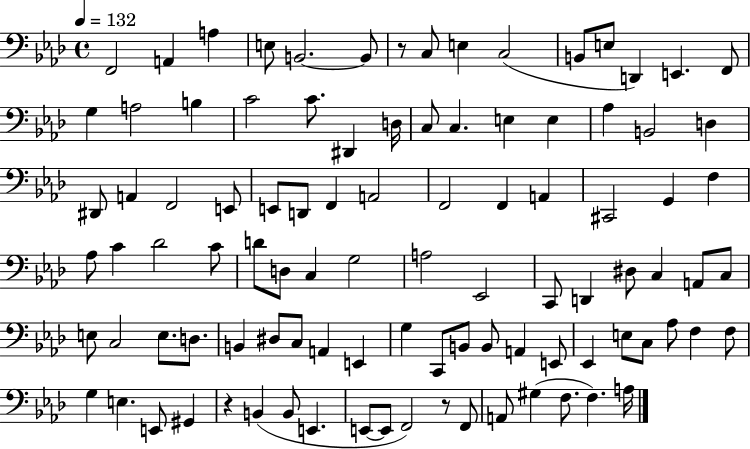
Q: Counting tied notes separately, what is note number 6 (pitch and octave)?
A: B2